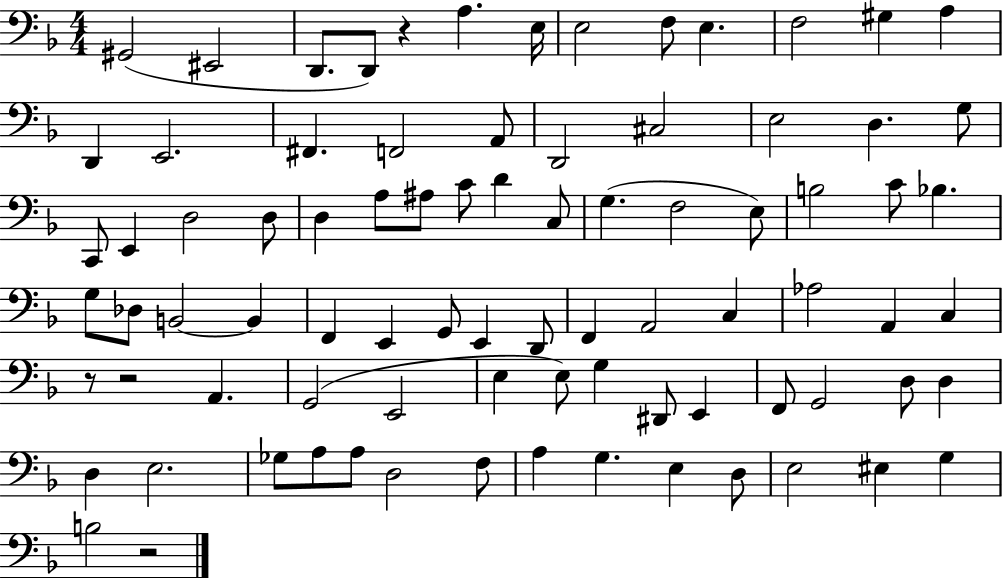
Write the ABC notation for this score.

X:1
T:
M:4/4
L:1/8
K:F clef=bass
(^G,,4 ^E,,4 | D,,3/2 D,,) z2 A,3 E,/2 | E,4 F, E,3 | F,4 ^G,2 A,2 |
D,,2 E,,6 | ^F,,3 =F,,4 A,, | D,,4 ^C,4 | E,4 D,3 G, |
C,, E,,2 D,4 D, | D,2 A, ^A, C D2 C, | (G,3 F,4 E,) | =B,4 C _B,3 |
G, _D, =B,,4- =B,,2 | F,,2 E,,2 G,, E,,2 D,, | F,,2 A,,4 C,2 | _A,4 =A,,2 C,2 |
z z4 A,,3 | (G,,4 E,,4 | E,2 E,) G,2 ^D,, E,,2 | F,, G,,4 D, D,2 |
D,2 E,6 | _G, A, A, D,4 F, | A,2 G,3 E,2 D, | E,4 ^E,2 G,2 |
=B,4 z4 |]